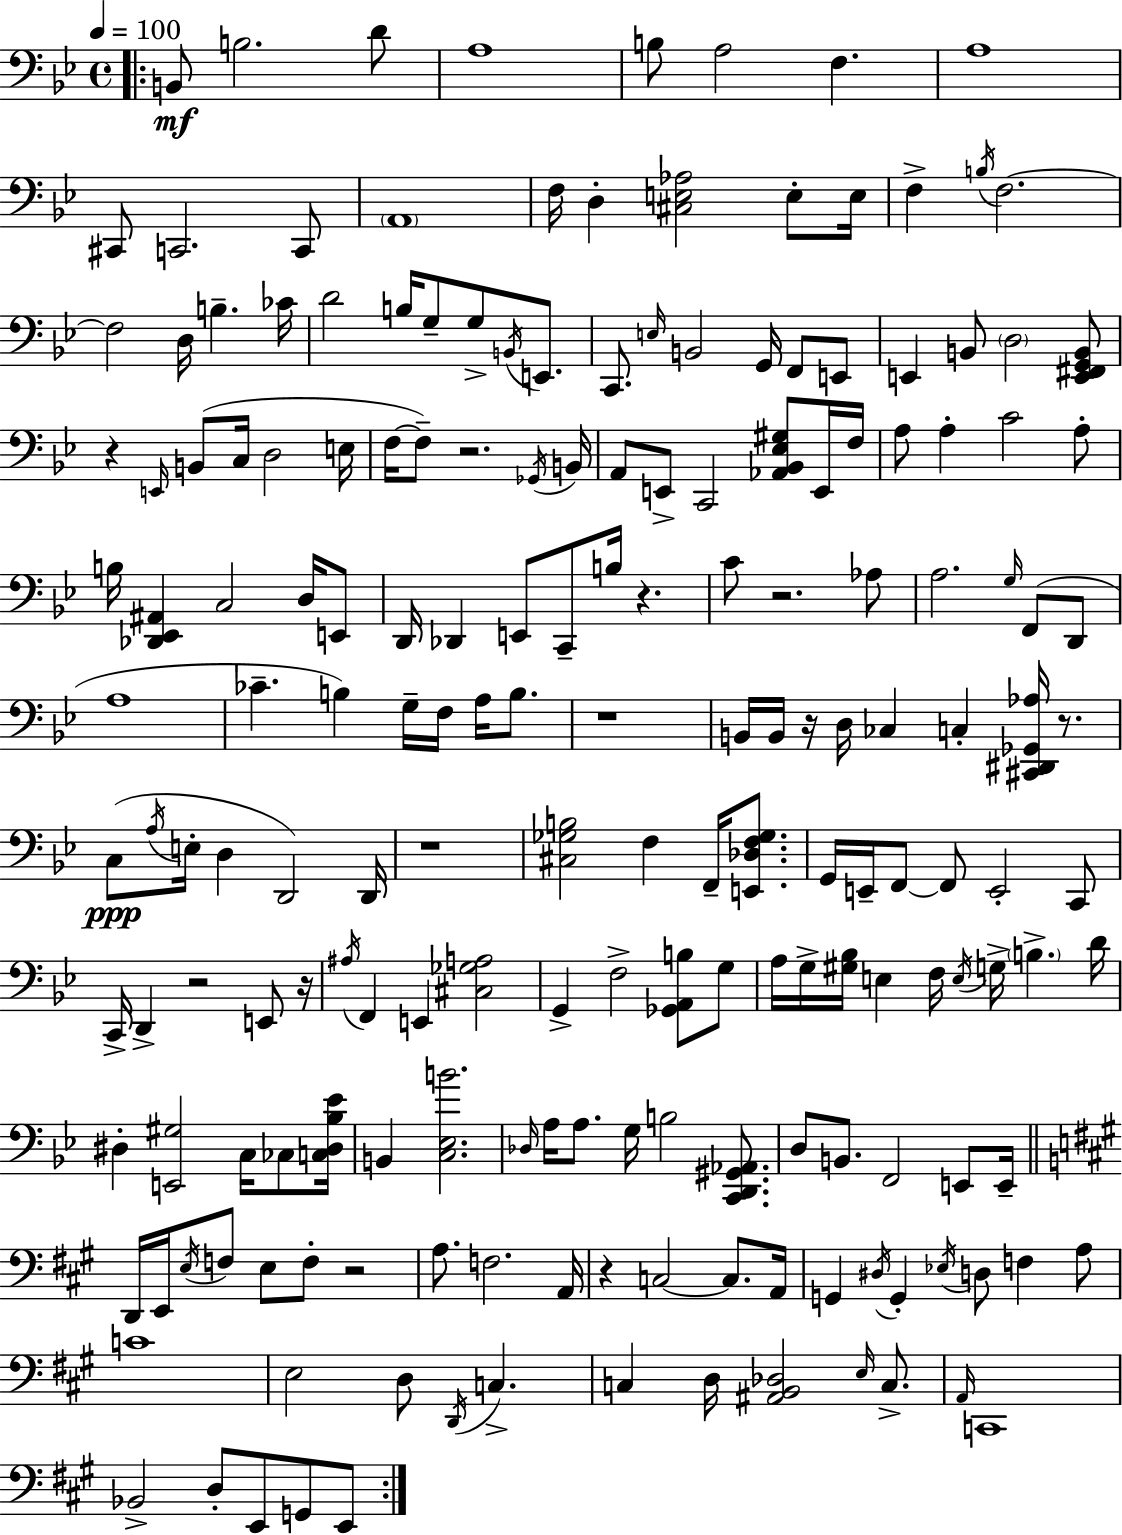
{
  \clef bass
  \time 4/4
  \defaultTimeSignature
  \key g \minor
  \tempo 4 = 100
  \repeat volta 2 { \bar ".|:" b,8\mf b2. d'8 | a1 | b8 a2 f4. | a1 | \break cis,8 c,2. c,8 | \parenthesize a,1 | f16 d4-. <cis e aes>2 e8-. e16 | f4-> \acciaccatura { b16 } f2.~ | \break f2 d16 b4.-- ces'16 | d'2 b16 g8-- g8-> \acciaccatura { b,16 } e,8. | c,8. \grace { e16 } b,2 g,16 f,8 e,8 | e,4 b,8 \parenthesize d2 <e, fis, g, b,>8 | \break r4 \grace { e,16 } b,8( c16 d2 e16 | f16~ f8--) r2. \acciaccatura { ges,16 } b,16 | a,8 e,8-> c,2 <aes, bes, ees gis>8 e,16 f16 | a8 a4-. c'2 a8-. | \break b16 <des, ees, ais,>4 c2 d16 e,8 | d,16 des,4 e,8 c,8-- b16 r4. | c'8 r2. aes8 | a2. \grace { g16 } f,8( d,8 | \break a1 | ces'4.-- b4) g16-- f16 a16 b8. | r1 | b,16 b,16 r16 d16 ces4 c4-. <cis, dis, ges, aes>16 r8. | \break c8(\ppp \acciaccatura { a16 } e16-. d4 d,2) d,16 | r1 | <cis ges b>2 f4 f,16-- <e, des f ges>8. | g,16 e,16-- f,8~ f,8 e,2-. c,8 | \break c,16-> d,4-> r2 e,8 r16 | \acciaccatura { ais16 } f,4 e,4 <cis ges a>2 | g,4-> f2-> <ges, a, b>8 g8 | a16 g16-> <gis bes>16 e4 f16 \acciaccatura { e16 } g16-> \parenthesize b4.-> d'16 | \break dis4-. <e, gis>2 c16 ces8 <c dis bes ees'>16 | b,4 <c ees b'>2. | \grace { des16 } a16 a8. g16 b2 <c, d, gis, aes,>8. | d8 b,8. f,2 e,8 e,16-- | \break \bar "||" \break \key a \major d,16 e,16 \acciaccatura { e16 } f8 e8 f8-. r2 | a8. f2. a,16 | r4 c2~ c8. a,16 | g,4 \acciaccatura { dis16 } g,4-. \acciaccatura { ees16 } d8 f4 a8 | \break c'1 | e2 d8 \acciaccatura { d,16 } c4.-> | c4 d16 <ais, b, des>2 \grace { e16 } c8.-> | \grace { a,16 } c,1 | \break bes,2-> d8-. e,8 g,8 e,8 | }
}